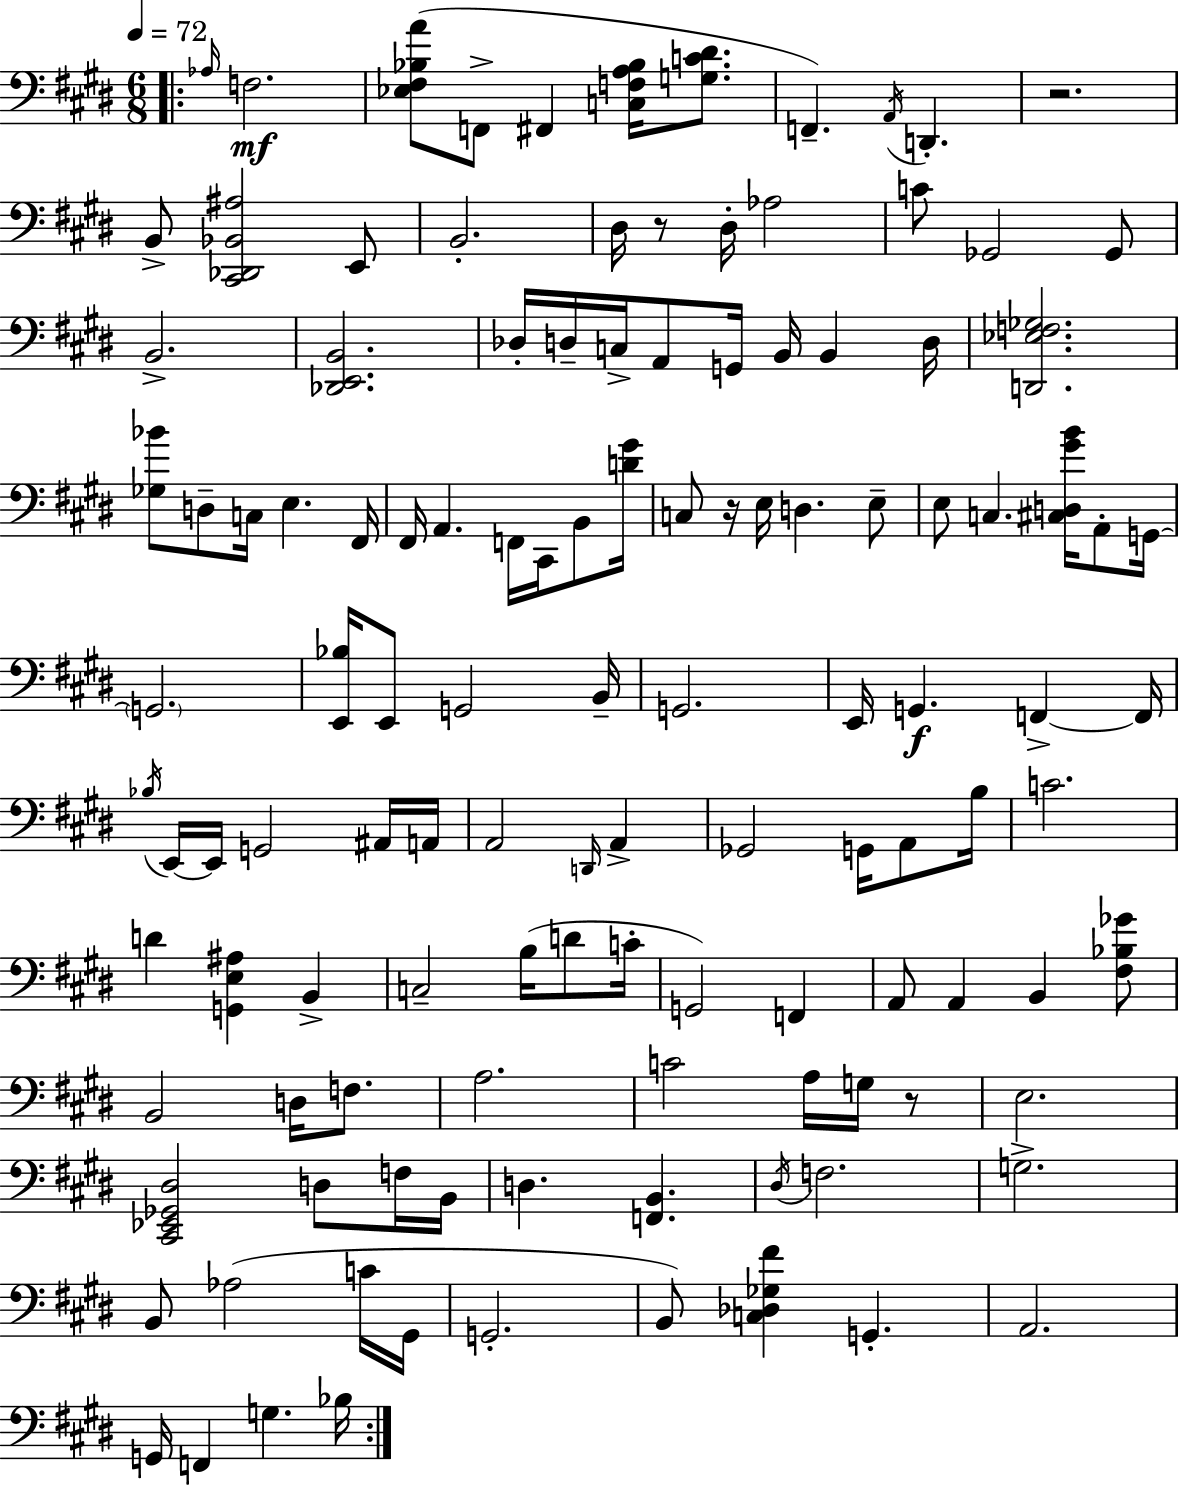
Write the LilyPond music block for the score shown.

{
  \clef bass
  \numericTimeSignature
  \time 6/8
  \key e \major
  \tempo 4 = 72
  \repeat volta 2 { \bar ".|:" \grace { aes16 }\mf f2. | <ees fis bes a'>8( f,8-> fis,4 <c f a bes>16 <g c' dis'>8. | f,4.--) \acciaccatura { a,16 } d,4.-. | r2. | \break b,8-> <cis, des, bes, ais>2 e,8 | b,2.-. | dis16 r8 dis16-. aes2 | c'8 ges,2 ges,8 | \break b,2.-> | <des, e, b,>2. | des16-. d16-- c16-> a,8 g,16 b,16 b,4 d16 | <d, ees f ges>2. | \break <ges bes'>8 d8-- c16 e4. fis,16 | fis,16 a,4. f,16 cis,16 b,8 <d' gis'>16 | c8 r16 e16 d4. e8-- | e8 c4. <cis d gis' b'>16 a,8-. g,16~ | \break \parenthesize g,2. | <e, bes>16 e,8 g,2 b,16-- | g,2. | e,16 g,4.\f f,4->~ f,16 | \break \acciaccatura { bes16 } e,16~ e,16 g,2 ais,16 a,16 | a,2 \grace { d,16 } a,4-> | ges,2 g,16 a,8 b16 | c'2. | \break d'4 <g, e ais>4 b,4-> | c2-- b16( d'8 c'16-. | g,2) f,4 | a,8 a,4 b,4 <fis bes ges'>8 | \break b,2 d16 f8. | a2. | c'2 a16 g16 r8 | e2. | \break <cis, ees, ges, dis>2 d8 f16 b,16 | d4. <f, b,>4. | \acciaccatura { dis16 } f2. | g2.-> | \break b,8 aes2( c'16 gis,16 | g,2.-. | b,8) <c des ges fis'>4 g,4.-. | a,2. | \break g,16 f,4 g4. bes16 | }
}